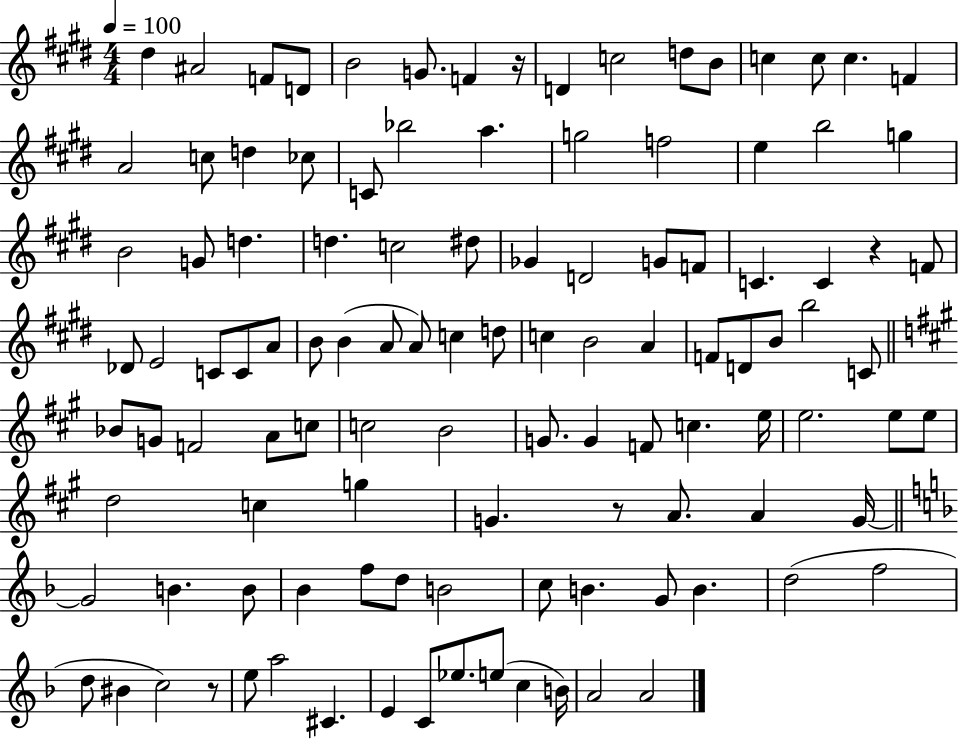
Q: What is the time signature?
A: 4/4